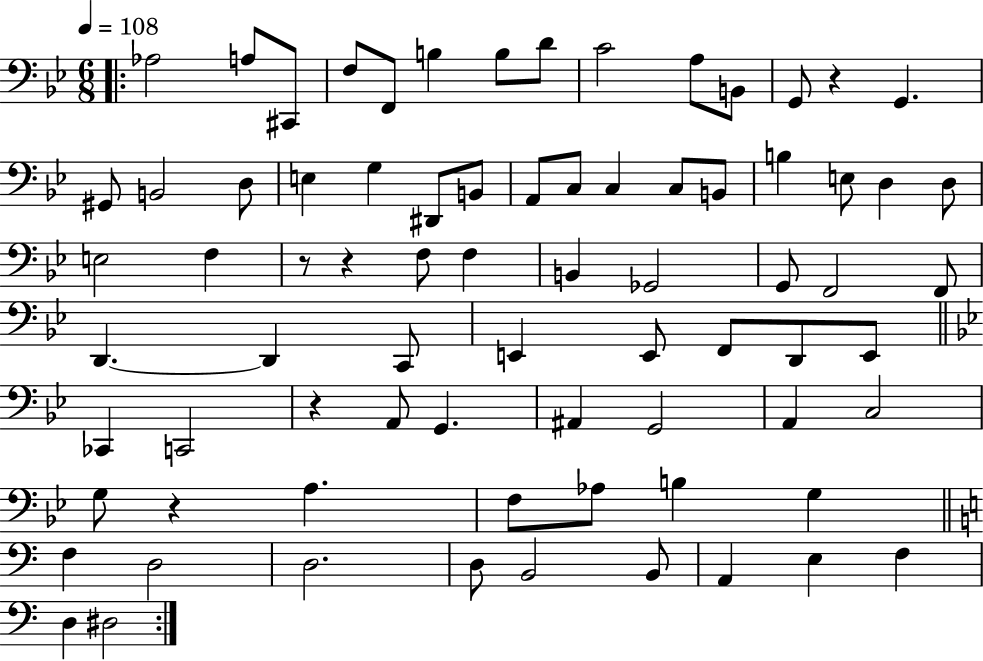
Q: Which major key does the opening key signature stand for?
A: Bb major